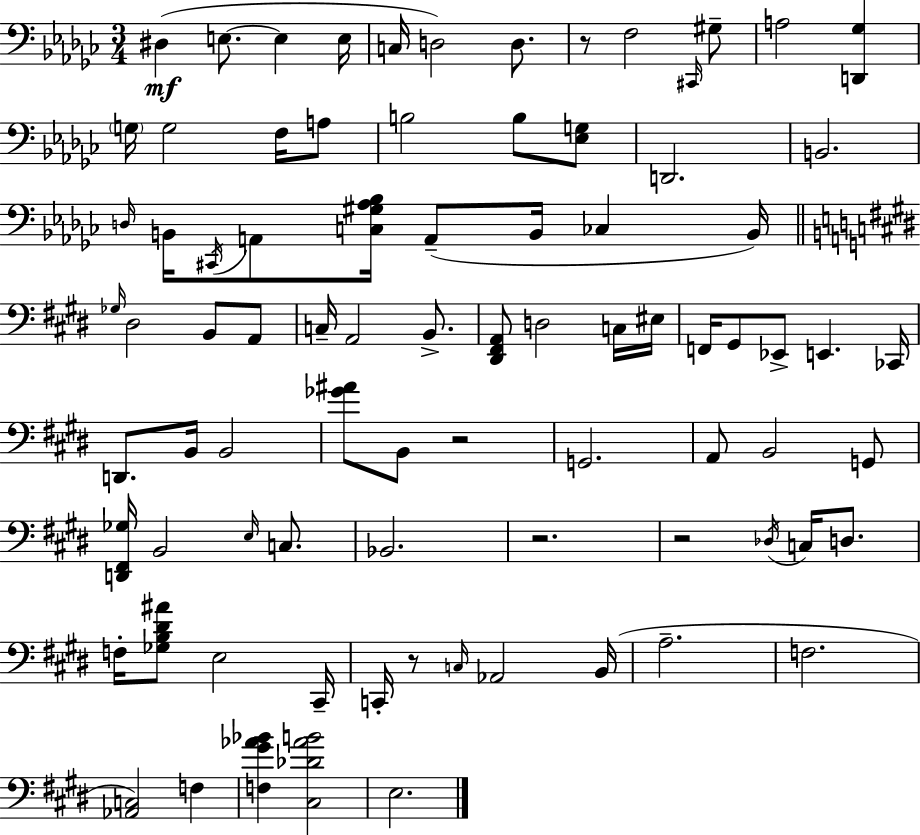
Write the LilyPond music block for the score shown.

{
  \clef bass
  \numericTimeSignature
  \time 3/4
  \key ees \minor
  dis4(\mf e8.~ e4 e16 | c16 d2) d8. | r8 f2 \grace { cis,16 } gis8-- | a2 <d, ges>4 | \break \parenthesize g16 g2 f16 a8 | b2 b8 <ees g>8 | d,2. | b,2. | \break \grace { d16 } b,16 \acciaccatura { cis,16 } a,8 <c gis aes bes>16 a,8--( b,16 ces4 b,16) | \bar "||" \break \key e \major \grace { ges16 } dis2 b,8 a,8 | c16-- a,2 b,8.-> | <dis, fis, a,>8 d2 c16 eis16 | f,16 gis,8 ees,8-> e,4. ces,16 | \break d,8. b,16 b,2 | <ges' ais'>8 b,8 r2 | g,2. | a,8 b,2 g,8 | \break <d, fis, ges>16 b,2 \grace { e16 } c8. | bes,2. | r2. | r2 \acciaccatura { des16 } c16 d8. | \break f16-. <ges b dis' ais'>8 e2 cis,16-- | c,16-. r8 \grace { c16 } aes,2 b,16( | a2.-- | f2. | \break <aes, c>2) f4 | <f gis' aes' bes'>4 <cis des' aes' b'>2 | e2. | \bar "|."
}